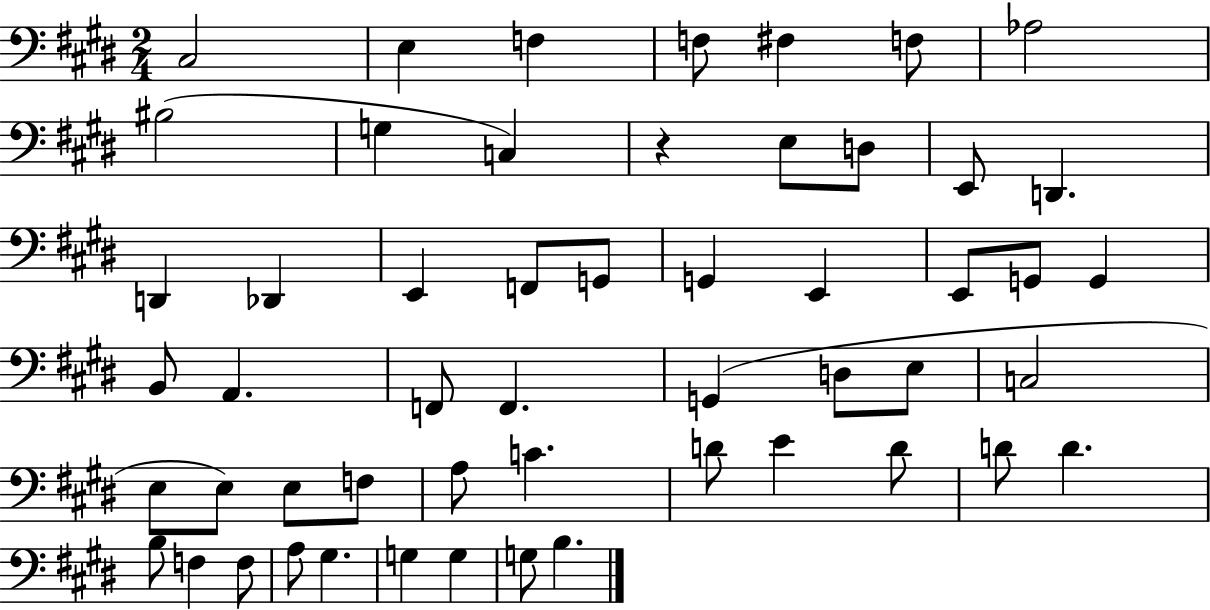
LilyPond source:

{
  \clef bass
  \numericTimeSignature
  \time 2/4
  \key e \major
  cis2 | e4 f4 | f8 fis4 f8 | aes2 | \break bis2( | g4 c4) | r4 e8 d8 | e,8 d,4. | \break d,4 des,4 | e,4 f,8 g,8 | g,4 e,4 | e,8 g,8 g,4 | \break b,8 a,4. | f,8 f,4. | g,4( d8 e8 | c2 | \break e8 e8) e8 f8 | a8 c'4. | d'8 e'4 d'8 | d'8 d'4. | \break b8 f4 f8 | a8 gis4. | g4 g4 | g8 b4. | \break \bar "|."
}